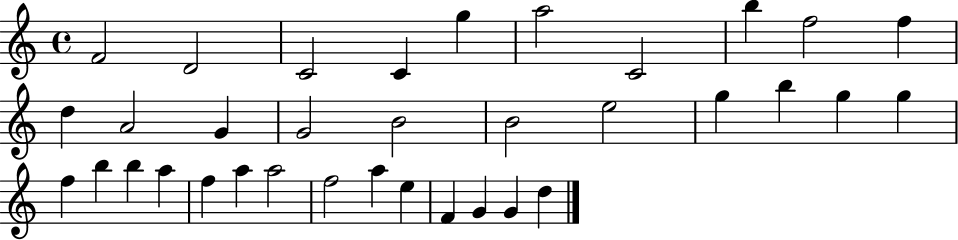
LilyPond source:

{
  \clef treble
  \time 4/4
  \defaultTimeSignature
  \key c \major
  f'2 d'2 | c'2 c'4 g''4 | a''2 c'2 | b''4 f''2 f''4 | \break d''4 a'2 g'4 | g'2 b'2 | b'2 e''2 | g''4 b''4 g''4 g''4 | \break f''4 b''4 b''4 a''4 | f''4 a''4 a''2 | f''2 a''4 e''4 | f'4 g'4 g'4 d''4 | \break \bar "|."
}